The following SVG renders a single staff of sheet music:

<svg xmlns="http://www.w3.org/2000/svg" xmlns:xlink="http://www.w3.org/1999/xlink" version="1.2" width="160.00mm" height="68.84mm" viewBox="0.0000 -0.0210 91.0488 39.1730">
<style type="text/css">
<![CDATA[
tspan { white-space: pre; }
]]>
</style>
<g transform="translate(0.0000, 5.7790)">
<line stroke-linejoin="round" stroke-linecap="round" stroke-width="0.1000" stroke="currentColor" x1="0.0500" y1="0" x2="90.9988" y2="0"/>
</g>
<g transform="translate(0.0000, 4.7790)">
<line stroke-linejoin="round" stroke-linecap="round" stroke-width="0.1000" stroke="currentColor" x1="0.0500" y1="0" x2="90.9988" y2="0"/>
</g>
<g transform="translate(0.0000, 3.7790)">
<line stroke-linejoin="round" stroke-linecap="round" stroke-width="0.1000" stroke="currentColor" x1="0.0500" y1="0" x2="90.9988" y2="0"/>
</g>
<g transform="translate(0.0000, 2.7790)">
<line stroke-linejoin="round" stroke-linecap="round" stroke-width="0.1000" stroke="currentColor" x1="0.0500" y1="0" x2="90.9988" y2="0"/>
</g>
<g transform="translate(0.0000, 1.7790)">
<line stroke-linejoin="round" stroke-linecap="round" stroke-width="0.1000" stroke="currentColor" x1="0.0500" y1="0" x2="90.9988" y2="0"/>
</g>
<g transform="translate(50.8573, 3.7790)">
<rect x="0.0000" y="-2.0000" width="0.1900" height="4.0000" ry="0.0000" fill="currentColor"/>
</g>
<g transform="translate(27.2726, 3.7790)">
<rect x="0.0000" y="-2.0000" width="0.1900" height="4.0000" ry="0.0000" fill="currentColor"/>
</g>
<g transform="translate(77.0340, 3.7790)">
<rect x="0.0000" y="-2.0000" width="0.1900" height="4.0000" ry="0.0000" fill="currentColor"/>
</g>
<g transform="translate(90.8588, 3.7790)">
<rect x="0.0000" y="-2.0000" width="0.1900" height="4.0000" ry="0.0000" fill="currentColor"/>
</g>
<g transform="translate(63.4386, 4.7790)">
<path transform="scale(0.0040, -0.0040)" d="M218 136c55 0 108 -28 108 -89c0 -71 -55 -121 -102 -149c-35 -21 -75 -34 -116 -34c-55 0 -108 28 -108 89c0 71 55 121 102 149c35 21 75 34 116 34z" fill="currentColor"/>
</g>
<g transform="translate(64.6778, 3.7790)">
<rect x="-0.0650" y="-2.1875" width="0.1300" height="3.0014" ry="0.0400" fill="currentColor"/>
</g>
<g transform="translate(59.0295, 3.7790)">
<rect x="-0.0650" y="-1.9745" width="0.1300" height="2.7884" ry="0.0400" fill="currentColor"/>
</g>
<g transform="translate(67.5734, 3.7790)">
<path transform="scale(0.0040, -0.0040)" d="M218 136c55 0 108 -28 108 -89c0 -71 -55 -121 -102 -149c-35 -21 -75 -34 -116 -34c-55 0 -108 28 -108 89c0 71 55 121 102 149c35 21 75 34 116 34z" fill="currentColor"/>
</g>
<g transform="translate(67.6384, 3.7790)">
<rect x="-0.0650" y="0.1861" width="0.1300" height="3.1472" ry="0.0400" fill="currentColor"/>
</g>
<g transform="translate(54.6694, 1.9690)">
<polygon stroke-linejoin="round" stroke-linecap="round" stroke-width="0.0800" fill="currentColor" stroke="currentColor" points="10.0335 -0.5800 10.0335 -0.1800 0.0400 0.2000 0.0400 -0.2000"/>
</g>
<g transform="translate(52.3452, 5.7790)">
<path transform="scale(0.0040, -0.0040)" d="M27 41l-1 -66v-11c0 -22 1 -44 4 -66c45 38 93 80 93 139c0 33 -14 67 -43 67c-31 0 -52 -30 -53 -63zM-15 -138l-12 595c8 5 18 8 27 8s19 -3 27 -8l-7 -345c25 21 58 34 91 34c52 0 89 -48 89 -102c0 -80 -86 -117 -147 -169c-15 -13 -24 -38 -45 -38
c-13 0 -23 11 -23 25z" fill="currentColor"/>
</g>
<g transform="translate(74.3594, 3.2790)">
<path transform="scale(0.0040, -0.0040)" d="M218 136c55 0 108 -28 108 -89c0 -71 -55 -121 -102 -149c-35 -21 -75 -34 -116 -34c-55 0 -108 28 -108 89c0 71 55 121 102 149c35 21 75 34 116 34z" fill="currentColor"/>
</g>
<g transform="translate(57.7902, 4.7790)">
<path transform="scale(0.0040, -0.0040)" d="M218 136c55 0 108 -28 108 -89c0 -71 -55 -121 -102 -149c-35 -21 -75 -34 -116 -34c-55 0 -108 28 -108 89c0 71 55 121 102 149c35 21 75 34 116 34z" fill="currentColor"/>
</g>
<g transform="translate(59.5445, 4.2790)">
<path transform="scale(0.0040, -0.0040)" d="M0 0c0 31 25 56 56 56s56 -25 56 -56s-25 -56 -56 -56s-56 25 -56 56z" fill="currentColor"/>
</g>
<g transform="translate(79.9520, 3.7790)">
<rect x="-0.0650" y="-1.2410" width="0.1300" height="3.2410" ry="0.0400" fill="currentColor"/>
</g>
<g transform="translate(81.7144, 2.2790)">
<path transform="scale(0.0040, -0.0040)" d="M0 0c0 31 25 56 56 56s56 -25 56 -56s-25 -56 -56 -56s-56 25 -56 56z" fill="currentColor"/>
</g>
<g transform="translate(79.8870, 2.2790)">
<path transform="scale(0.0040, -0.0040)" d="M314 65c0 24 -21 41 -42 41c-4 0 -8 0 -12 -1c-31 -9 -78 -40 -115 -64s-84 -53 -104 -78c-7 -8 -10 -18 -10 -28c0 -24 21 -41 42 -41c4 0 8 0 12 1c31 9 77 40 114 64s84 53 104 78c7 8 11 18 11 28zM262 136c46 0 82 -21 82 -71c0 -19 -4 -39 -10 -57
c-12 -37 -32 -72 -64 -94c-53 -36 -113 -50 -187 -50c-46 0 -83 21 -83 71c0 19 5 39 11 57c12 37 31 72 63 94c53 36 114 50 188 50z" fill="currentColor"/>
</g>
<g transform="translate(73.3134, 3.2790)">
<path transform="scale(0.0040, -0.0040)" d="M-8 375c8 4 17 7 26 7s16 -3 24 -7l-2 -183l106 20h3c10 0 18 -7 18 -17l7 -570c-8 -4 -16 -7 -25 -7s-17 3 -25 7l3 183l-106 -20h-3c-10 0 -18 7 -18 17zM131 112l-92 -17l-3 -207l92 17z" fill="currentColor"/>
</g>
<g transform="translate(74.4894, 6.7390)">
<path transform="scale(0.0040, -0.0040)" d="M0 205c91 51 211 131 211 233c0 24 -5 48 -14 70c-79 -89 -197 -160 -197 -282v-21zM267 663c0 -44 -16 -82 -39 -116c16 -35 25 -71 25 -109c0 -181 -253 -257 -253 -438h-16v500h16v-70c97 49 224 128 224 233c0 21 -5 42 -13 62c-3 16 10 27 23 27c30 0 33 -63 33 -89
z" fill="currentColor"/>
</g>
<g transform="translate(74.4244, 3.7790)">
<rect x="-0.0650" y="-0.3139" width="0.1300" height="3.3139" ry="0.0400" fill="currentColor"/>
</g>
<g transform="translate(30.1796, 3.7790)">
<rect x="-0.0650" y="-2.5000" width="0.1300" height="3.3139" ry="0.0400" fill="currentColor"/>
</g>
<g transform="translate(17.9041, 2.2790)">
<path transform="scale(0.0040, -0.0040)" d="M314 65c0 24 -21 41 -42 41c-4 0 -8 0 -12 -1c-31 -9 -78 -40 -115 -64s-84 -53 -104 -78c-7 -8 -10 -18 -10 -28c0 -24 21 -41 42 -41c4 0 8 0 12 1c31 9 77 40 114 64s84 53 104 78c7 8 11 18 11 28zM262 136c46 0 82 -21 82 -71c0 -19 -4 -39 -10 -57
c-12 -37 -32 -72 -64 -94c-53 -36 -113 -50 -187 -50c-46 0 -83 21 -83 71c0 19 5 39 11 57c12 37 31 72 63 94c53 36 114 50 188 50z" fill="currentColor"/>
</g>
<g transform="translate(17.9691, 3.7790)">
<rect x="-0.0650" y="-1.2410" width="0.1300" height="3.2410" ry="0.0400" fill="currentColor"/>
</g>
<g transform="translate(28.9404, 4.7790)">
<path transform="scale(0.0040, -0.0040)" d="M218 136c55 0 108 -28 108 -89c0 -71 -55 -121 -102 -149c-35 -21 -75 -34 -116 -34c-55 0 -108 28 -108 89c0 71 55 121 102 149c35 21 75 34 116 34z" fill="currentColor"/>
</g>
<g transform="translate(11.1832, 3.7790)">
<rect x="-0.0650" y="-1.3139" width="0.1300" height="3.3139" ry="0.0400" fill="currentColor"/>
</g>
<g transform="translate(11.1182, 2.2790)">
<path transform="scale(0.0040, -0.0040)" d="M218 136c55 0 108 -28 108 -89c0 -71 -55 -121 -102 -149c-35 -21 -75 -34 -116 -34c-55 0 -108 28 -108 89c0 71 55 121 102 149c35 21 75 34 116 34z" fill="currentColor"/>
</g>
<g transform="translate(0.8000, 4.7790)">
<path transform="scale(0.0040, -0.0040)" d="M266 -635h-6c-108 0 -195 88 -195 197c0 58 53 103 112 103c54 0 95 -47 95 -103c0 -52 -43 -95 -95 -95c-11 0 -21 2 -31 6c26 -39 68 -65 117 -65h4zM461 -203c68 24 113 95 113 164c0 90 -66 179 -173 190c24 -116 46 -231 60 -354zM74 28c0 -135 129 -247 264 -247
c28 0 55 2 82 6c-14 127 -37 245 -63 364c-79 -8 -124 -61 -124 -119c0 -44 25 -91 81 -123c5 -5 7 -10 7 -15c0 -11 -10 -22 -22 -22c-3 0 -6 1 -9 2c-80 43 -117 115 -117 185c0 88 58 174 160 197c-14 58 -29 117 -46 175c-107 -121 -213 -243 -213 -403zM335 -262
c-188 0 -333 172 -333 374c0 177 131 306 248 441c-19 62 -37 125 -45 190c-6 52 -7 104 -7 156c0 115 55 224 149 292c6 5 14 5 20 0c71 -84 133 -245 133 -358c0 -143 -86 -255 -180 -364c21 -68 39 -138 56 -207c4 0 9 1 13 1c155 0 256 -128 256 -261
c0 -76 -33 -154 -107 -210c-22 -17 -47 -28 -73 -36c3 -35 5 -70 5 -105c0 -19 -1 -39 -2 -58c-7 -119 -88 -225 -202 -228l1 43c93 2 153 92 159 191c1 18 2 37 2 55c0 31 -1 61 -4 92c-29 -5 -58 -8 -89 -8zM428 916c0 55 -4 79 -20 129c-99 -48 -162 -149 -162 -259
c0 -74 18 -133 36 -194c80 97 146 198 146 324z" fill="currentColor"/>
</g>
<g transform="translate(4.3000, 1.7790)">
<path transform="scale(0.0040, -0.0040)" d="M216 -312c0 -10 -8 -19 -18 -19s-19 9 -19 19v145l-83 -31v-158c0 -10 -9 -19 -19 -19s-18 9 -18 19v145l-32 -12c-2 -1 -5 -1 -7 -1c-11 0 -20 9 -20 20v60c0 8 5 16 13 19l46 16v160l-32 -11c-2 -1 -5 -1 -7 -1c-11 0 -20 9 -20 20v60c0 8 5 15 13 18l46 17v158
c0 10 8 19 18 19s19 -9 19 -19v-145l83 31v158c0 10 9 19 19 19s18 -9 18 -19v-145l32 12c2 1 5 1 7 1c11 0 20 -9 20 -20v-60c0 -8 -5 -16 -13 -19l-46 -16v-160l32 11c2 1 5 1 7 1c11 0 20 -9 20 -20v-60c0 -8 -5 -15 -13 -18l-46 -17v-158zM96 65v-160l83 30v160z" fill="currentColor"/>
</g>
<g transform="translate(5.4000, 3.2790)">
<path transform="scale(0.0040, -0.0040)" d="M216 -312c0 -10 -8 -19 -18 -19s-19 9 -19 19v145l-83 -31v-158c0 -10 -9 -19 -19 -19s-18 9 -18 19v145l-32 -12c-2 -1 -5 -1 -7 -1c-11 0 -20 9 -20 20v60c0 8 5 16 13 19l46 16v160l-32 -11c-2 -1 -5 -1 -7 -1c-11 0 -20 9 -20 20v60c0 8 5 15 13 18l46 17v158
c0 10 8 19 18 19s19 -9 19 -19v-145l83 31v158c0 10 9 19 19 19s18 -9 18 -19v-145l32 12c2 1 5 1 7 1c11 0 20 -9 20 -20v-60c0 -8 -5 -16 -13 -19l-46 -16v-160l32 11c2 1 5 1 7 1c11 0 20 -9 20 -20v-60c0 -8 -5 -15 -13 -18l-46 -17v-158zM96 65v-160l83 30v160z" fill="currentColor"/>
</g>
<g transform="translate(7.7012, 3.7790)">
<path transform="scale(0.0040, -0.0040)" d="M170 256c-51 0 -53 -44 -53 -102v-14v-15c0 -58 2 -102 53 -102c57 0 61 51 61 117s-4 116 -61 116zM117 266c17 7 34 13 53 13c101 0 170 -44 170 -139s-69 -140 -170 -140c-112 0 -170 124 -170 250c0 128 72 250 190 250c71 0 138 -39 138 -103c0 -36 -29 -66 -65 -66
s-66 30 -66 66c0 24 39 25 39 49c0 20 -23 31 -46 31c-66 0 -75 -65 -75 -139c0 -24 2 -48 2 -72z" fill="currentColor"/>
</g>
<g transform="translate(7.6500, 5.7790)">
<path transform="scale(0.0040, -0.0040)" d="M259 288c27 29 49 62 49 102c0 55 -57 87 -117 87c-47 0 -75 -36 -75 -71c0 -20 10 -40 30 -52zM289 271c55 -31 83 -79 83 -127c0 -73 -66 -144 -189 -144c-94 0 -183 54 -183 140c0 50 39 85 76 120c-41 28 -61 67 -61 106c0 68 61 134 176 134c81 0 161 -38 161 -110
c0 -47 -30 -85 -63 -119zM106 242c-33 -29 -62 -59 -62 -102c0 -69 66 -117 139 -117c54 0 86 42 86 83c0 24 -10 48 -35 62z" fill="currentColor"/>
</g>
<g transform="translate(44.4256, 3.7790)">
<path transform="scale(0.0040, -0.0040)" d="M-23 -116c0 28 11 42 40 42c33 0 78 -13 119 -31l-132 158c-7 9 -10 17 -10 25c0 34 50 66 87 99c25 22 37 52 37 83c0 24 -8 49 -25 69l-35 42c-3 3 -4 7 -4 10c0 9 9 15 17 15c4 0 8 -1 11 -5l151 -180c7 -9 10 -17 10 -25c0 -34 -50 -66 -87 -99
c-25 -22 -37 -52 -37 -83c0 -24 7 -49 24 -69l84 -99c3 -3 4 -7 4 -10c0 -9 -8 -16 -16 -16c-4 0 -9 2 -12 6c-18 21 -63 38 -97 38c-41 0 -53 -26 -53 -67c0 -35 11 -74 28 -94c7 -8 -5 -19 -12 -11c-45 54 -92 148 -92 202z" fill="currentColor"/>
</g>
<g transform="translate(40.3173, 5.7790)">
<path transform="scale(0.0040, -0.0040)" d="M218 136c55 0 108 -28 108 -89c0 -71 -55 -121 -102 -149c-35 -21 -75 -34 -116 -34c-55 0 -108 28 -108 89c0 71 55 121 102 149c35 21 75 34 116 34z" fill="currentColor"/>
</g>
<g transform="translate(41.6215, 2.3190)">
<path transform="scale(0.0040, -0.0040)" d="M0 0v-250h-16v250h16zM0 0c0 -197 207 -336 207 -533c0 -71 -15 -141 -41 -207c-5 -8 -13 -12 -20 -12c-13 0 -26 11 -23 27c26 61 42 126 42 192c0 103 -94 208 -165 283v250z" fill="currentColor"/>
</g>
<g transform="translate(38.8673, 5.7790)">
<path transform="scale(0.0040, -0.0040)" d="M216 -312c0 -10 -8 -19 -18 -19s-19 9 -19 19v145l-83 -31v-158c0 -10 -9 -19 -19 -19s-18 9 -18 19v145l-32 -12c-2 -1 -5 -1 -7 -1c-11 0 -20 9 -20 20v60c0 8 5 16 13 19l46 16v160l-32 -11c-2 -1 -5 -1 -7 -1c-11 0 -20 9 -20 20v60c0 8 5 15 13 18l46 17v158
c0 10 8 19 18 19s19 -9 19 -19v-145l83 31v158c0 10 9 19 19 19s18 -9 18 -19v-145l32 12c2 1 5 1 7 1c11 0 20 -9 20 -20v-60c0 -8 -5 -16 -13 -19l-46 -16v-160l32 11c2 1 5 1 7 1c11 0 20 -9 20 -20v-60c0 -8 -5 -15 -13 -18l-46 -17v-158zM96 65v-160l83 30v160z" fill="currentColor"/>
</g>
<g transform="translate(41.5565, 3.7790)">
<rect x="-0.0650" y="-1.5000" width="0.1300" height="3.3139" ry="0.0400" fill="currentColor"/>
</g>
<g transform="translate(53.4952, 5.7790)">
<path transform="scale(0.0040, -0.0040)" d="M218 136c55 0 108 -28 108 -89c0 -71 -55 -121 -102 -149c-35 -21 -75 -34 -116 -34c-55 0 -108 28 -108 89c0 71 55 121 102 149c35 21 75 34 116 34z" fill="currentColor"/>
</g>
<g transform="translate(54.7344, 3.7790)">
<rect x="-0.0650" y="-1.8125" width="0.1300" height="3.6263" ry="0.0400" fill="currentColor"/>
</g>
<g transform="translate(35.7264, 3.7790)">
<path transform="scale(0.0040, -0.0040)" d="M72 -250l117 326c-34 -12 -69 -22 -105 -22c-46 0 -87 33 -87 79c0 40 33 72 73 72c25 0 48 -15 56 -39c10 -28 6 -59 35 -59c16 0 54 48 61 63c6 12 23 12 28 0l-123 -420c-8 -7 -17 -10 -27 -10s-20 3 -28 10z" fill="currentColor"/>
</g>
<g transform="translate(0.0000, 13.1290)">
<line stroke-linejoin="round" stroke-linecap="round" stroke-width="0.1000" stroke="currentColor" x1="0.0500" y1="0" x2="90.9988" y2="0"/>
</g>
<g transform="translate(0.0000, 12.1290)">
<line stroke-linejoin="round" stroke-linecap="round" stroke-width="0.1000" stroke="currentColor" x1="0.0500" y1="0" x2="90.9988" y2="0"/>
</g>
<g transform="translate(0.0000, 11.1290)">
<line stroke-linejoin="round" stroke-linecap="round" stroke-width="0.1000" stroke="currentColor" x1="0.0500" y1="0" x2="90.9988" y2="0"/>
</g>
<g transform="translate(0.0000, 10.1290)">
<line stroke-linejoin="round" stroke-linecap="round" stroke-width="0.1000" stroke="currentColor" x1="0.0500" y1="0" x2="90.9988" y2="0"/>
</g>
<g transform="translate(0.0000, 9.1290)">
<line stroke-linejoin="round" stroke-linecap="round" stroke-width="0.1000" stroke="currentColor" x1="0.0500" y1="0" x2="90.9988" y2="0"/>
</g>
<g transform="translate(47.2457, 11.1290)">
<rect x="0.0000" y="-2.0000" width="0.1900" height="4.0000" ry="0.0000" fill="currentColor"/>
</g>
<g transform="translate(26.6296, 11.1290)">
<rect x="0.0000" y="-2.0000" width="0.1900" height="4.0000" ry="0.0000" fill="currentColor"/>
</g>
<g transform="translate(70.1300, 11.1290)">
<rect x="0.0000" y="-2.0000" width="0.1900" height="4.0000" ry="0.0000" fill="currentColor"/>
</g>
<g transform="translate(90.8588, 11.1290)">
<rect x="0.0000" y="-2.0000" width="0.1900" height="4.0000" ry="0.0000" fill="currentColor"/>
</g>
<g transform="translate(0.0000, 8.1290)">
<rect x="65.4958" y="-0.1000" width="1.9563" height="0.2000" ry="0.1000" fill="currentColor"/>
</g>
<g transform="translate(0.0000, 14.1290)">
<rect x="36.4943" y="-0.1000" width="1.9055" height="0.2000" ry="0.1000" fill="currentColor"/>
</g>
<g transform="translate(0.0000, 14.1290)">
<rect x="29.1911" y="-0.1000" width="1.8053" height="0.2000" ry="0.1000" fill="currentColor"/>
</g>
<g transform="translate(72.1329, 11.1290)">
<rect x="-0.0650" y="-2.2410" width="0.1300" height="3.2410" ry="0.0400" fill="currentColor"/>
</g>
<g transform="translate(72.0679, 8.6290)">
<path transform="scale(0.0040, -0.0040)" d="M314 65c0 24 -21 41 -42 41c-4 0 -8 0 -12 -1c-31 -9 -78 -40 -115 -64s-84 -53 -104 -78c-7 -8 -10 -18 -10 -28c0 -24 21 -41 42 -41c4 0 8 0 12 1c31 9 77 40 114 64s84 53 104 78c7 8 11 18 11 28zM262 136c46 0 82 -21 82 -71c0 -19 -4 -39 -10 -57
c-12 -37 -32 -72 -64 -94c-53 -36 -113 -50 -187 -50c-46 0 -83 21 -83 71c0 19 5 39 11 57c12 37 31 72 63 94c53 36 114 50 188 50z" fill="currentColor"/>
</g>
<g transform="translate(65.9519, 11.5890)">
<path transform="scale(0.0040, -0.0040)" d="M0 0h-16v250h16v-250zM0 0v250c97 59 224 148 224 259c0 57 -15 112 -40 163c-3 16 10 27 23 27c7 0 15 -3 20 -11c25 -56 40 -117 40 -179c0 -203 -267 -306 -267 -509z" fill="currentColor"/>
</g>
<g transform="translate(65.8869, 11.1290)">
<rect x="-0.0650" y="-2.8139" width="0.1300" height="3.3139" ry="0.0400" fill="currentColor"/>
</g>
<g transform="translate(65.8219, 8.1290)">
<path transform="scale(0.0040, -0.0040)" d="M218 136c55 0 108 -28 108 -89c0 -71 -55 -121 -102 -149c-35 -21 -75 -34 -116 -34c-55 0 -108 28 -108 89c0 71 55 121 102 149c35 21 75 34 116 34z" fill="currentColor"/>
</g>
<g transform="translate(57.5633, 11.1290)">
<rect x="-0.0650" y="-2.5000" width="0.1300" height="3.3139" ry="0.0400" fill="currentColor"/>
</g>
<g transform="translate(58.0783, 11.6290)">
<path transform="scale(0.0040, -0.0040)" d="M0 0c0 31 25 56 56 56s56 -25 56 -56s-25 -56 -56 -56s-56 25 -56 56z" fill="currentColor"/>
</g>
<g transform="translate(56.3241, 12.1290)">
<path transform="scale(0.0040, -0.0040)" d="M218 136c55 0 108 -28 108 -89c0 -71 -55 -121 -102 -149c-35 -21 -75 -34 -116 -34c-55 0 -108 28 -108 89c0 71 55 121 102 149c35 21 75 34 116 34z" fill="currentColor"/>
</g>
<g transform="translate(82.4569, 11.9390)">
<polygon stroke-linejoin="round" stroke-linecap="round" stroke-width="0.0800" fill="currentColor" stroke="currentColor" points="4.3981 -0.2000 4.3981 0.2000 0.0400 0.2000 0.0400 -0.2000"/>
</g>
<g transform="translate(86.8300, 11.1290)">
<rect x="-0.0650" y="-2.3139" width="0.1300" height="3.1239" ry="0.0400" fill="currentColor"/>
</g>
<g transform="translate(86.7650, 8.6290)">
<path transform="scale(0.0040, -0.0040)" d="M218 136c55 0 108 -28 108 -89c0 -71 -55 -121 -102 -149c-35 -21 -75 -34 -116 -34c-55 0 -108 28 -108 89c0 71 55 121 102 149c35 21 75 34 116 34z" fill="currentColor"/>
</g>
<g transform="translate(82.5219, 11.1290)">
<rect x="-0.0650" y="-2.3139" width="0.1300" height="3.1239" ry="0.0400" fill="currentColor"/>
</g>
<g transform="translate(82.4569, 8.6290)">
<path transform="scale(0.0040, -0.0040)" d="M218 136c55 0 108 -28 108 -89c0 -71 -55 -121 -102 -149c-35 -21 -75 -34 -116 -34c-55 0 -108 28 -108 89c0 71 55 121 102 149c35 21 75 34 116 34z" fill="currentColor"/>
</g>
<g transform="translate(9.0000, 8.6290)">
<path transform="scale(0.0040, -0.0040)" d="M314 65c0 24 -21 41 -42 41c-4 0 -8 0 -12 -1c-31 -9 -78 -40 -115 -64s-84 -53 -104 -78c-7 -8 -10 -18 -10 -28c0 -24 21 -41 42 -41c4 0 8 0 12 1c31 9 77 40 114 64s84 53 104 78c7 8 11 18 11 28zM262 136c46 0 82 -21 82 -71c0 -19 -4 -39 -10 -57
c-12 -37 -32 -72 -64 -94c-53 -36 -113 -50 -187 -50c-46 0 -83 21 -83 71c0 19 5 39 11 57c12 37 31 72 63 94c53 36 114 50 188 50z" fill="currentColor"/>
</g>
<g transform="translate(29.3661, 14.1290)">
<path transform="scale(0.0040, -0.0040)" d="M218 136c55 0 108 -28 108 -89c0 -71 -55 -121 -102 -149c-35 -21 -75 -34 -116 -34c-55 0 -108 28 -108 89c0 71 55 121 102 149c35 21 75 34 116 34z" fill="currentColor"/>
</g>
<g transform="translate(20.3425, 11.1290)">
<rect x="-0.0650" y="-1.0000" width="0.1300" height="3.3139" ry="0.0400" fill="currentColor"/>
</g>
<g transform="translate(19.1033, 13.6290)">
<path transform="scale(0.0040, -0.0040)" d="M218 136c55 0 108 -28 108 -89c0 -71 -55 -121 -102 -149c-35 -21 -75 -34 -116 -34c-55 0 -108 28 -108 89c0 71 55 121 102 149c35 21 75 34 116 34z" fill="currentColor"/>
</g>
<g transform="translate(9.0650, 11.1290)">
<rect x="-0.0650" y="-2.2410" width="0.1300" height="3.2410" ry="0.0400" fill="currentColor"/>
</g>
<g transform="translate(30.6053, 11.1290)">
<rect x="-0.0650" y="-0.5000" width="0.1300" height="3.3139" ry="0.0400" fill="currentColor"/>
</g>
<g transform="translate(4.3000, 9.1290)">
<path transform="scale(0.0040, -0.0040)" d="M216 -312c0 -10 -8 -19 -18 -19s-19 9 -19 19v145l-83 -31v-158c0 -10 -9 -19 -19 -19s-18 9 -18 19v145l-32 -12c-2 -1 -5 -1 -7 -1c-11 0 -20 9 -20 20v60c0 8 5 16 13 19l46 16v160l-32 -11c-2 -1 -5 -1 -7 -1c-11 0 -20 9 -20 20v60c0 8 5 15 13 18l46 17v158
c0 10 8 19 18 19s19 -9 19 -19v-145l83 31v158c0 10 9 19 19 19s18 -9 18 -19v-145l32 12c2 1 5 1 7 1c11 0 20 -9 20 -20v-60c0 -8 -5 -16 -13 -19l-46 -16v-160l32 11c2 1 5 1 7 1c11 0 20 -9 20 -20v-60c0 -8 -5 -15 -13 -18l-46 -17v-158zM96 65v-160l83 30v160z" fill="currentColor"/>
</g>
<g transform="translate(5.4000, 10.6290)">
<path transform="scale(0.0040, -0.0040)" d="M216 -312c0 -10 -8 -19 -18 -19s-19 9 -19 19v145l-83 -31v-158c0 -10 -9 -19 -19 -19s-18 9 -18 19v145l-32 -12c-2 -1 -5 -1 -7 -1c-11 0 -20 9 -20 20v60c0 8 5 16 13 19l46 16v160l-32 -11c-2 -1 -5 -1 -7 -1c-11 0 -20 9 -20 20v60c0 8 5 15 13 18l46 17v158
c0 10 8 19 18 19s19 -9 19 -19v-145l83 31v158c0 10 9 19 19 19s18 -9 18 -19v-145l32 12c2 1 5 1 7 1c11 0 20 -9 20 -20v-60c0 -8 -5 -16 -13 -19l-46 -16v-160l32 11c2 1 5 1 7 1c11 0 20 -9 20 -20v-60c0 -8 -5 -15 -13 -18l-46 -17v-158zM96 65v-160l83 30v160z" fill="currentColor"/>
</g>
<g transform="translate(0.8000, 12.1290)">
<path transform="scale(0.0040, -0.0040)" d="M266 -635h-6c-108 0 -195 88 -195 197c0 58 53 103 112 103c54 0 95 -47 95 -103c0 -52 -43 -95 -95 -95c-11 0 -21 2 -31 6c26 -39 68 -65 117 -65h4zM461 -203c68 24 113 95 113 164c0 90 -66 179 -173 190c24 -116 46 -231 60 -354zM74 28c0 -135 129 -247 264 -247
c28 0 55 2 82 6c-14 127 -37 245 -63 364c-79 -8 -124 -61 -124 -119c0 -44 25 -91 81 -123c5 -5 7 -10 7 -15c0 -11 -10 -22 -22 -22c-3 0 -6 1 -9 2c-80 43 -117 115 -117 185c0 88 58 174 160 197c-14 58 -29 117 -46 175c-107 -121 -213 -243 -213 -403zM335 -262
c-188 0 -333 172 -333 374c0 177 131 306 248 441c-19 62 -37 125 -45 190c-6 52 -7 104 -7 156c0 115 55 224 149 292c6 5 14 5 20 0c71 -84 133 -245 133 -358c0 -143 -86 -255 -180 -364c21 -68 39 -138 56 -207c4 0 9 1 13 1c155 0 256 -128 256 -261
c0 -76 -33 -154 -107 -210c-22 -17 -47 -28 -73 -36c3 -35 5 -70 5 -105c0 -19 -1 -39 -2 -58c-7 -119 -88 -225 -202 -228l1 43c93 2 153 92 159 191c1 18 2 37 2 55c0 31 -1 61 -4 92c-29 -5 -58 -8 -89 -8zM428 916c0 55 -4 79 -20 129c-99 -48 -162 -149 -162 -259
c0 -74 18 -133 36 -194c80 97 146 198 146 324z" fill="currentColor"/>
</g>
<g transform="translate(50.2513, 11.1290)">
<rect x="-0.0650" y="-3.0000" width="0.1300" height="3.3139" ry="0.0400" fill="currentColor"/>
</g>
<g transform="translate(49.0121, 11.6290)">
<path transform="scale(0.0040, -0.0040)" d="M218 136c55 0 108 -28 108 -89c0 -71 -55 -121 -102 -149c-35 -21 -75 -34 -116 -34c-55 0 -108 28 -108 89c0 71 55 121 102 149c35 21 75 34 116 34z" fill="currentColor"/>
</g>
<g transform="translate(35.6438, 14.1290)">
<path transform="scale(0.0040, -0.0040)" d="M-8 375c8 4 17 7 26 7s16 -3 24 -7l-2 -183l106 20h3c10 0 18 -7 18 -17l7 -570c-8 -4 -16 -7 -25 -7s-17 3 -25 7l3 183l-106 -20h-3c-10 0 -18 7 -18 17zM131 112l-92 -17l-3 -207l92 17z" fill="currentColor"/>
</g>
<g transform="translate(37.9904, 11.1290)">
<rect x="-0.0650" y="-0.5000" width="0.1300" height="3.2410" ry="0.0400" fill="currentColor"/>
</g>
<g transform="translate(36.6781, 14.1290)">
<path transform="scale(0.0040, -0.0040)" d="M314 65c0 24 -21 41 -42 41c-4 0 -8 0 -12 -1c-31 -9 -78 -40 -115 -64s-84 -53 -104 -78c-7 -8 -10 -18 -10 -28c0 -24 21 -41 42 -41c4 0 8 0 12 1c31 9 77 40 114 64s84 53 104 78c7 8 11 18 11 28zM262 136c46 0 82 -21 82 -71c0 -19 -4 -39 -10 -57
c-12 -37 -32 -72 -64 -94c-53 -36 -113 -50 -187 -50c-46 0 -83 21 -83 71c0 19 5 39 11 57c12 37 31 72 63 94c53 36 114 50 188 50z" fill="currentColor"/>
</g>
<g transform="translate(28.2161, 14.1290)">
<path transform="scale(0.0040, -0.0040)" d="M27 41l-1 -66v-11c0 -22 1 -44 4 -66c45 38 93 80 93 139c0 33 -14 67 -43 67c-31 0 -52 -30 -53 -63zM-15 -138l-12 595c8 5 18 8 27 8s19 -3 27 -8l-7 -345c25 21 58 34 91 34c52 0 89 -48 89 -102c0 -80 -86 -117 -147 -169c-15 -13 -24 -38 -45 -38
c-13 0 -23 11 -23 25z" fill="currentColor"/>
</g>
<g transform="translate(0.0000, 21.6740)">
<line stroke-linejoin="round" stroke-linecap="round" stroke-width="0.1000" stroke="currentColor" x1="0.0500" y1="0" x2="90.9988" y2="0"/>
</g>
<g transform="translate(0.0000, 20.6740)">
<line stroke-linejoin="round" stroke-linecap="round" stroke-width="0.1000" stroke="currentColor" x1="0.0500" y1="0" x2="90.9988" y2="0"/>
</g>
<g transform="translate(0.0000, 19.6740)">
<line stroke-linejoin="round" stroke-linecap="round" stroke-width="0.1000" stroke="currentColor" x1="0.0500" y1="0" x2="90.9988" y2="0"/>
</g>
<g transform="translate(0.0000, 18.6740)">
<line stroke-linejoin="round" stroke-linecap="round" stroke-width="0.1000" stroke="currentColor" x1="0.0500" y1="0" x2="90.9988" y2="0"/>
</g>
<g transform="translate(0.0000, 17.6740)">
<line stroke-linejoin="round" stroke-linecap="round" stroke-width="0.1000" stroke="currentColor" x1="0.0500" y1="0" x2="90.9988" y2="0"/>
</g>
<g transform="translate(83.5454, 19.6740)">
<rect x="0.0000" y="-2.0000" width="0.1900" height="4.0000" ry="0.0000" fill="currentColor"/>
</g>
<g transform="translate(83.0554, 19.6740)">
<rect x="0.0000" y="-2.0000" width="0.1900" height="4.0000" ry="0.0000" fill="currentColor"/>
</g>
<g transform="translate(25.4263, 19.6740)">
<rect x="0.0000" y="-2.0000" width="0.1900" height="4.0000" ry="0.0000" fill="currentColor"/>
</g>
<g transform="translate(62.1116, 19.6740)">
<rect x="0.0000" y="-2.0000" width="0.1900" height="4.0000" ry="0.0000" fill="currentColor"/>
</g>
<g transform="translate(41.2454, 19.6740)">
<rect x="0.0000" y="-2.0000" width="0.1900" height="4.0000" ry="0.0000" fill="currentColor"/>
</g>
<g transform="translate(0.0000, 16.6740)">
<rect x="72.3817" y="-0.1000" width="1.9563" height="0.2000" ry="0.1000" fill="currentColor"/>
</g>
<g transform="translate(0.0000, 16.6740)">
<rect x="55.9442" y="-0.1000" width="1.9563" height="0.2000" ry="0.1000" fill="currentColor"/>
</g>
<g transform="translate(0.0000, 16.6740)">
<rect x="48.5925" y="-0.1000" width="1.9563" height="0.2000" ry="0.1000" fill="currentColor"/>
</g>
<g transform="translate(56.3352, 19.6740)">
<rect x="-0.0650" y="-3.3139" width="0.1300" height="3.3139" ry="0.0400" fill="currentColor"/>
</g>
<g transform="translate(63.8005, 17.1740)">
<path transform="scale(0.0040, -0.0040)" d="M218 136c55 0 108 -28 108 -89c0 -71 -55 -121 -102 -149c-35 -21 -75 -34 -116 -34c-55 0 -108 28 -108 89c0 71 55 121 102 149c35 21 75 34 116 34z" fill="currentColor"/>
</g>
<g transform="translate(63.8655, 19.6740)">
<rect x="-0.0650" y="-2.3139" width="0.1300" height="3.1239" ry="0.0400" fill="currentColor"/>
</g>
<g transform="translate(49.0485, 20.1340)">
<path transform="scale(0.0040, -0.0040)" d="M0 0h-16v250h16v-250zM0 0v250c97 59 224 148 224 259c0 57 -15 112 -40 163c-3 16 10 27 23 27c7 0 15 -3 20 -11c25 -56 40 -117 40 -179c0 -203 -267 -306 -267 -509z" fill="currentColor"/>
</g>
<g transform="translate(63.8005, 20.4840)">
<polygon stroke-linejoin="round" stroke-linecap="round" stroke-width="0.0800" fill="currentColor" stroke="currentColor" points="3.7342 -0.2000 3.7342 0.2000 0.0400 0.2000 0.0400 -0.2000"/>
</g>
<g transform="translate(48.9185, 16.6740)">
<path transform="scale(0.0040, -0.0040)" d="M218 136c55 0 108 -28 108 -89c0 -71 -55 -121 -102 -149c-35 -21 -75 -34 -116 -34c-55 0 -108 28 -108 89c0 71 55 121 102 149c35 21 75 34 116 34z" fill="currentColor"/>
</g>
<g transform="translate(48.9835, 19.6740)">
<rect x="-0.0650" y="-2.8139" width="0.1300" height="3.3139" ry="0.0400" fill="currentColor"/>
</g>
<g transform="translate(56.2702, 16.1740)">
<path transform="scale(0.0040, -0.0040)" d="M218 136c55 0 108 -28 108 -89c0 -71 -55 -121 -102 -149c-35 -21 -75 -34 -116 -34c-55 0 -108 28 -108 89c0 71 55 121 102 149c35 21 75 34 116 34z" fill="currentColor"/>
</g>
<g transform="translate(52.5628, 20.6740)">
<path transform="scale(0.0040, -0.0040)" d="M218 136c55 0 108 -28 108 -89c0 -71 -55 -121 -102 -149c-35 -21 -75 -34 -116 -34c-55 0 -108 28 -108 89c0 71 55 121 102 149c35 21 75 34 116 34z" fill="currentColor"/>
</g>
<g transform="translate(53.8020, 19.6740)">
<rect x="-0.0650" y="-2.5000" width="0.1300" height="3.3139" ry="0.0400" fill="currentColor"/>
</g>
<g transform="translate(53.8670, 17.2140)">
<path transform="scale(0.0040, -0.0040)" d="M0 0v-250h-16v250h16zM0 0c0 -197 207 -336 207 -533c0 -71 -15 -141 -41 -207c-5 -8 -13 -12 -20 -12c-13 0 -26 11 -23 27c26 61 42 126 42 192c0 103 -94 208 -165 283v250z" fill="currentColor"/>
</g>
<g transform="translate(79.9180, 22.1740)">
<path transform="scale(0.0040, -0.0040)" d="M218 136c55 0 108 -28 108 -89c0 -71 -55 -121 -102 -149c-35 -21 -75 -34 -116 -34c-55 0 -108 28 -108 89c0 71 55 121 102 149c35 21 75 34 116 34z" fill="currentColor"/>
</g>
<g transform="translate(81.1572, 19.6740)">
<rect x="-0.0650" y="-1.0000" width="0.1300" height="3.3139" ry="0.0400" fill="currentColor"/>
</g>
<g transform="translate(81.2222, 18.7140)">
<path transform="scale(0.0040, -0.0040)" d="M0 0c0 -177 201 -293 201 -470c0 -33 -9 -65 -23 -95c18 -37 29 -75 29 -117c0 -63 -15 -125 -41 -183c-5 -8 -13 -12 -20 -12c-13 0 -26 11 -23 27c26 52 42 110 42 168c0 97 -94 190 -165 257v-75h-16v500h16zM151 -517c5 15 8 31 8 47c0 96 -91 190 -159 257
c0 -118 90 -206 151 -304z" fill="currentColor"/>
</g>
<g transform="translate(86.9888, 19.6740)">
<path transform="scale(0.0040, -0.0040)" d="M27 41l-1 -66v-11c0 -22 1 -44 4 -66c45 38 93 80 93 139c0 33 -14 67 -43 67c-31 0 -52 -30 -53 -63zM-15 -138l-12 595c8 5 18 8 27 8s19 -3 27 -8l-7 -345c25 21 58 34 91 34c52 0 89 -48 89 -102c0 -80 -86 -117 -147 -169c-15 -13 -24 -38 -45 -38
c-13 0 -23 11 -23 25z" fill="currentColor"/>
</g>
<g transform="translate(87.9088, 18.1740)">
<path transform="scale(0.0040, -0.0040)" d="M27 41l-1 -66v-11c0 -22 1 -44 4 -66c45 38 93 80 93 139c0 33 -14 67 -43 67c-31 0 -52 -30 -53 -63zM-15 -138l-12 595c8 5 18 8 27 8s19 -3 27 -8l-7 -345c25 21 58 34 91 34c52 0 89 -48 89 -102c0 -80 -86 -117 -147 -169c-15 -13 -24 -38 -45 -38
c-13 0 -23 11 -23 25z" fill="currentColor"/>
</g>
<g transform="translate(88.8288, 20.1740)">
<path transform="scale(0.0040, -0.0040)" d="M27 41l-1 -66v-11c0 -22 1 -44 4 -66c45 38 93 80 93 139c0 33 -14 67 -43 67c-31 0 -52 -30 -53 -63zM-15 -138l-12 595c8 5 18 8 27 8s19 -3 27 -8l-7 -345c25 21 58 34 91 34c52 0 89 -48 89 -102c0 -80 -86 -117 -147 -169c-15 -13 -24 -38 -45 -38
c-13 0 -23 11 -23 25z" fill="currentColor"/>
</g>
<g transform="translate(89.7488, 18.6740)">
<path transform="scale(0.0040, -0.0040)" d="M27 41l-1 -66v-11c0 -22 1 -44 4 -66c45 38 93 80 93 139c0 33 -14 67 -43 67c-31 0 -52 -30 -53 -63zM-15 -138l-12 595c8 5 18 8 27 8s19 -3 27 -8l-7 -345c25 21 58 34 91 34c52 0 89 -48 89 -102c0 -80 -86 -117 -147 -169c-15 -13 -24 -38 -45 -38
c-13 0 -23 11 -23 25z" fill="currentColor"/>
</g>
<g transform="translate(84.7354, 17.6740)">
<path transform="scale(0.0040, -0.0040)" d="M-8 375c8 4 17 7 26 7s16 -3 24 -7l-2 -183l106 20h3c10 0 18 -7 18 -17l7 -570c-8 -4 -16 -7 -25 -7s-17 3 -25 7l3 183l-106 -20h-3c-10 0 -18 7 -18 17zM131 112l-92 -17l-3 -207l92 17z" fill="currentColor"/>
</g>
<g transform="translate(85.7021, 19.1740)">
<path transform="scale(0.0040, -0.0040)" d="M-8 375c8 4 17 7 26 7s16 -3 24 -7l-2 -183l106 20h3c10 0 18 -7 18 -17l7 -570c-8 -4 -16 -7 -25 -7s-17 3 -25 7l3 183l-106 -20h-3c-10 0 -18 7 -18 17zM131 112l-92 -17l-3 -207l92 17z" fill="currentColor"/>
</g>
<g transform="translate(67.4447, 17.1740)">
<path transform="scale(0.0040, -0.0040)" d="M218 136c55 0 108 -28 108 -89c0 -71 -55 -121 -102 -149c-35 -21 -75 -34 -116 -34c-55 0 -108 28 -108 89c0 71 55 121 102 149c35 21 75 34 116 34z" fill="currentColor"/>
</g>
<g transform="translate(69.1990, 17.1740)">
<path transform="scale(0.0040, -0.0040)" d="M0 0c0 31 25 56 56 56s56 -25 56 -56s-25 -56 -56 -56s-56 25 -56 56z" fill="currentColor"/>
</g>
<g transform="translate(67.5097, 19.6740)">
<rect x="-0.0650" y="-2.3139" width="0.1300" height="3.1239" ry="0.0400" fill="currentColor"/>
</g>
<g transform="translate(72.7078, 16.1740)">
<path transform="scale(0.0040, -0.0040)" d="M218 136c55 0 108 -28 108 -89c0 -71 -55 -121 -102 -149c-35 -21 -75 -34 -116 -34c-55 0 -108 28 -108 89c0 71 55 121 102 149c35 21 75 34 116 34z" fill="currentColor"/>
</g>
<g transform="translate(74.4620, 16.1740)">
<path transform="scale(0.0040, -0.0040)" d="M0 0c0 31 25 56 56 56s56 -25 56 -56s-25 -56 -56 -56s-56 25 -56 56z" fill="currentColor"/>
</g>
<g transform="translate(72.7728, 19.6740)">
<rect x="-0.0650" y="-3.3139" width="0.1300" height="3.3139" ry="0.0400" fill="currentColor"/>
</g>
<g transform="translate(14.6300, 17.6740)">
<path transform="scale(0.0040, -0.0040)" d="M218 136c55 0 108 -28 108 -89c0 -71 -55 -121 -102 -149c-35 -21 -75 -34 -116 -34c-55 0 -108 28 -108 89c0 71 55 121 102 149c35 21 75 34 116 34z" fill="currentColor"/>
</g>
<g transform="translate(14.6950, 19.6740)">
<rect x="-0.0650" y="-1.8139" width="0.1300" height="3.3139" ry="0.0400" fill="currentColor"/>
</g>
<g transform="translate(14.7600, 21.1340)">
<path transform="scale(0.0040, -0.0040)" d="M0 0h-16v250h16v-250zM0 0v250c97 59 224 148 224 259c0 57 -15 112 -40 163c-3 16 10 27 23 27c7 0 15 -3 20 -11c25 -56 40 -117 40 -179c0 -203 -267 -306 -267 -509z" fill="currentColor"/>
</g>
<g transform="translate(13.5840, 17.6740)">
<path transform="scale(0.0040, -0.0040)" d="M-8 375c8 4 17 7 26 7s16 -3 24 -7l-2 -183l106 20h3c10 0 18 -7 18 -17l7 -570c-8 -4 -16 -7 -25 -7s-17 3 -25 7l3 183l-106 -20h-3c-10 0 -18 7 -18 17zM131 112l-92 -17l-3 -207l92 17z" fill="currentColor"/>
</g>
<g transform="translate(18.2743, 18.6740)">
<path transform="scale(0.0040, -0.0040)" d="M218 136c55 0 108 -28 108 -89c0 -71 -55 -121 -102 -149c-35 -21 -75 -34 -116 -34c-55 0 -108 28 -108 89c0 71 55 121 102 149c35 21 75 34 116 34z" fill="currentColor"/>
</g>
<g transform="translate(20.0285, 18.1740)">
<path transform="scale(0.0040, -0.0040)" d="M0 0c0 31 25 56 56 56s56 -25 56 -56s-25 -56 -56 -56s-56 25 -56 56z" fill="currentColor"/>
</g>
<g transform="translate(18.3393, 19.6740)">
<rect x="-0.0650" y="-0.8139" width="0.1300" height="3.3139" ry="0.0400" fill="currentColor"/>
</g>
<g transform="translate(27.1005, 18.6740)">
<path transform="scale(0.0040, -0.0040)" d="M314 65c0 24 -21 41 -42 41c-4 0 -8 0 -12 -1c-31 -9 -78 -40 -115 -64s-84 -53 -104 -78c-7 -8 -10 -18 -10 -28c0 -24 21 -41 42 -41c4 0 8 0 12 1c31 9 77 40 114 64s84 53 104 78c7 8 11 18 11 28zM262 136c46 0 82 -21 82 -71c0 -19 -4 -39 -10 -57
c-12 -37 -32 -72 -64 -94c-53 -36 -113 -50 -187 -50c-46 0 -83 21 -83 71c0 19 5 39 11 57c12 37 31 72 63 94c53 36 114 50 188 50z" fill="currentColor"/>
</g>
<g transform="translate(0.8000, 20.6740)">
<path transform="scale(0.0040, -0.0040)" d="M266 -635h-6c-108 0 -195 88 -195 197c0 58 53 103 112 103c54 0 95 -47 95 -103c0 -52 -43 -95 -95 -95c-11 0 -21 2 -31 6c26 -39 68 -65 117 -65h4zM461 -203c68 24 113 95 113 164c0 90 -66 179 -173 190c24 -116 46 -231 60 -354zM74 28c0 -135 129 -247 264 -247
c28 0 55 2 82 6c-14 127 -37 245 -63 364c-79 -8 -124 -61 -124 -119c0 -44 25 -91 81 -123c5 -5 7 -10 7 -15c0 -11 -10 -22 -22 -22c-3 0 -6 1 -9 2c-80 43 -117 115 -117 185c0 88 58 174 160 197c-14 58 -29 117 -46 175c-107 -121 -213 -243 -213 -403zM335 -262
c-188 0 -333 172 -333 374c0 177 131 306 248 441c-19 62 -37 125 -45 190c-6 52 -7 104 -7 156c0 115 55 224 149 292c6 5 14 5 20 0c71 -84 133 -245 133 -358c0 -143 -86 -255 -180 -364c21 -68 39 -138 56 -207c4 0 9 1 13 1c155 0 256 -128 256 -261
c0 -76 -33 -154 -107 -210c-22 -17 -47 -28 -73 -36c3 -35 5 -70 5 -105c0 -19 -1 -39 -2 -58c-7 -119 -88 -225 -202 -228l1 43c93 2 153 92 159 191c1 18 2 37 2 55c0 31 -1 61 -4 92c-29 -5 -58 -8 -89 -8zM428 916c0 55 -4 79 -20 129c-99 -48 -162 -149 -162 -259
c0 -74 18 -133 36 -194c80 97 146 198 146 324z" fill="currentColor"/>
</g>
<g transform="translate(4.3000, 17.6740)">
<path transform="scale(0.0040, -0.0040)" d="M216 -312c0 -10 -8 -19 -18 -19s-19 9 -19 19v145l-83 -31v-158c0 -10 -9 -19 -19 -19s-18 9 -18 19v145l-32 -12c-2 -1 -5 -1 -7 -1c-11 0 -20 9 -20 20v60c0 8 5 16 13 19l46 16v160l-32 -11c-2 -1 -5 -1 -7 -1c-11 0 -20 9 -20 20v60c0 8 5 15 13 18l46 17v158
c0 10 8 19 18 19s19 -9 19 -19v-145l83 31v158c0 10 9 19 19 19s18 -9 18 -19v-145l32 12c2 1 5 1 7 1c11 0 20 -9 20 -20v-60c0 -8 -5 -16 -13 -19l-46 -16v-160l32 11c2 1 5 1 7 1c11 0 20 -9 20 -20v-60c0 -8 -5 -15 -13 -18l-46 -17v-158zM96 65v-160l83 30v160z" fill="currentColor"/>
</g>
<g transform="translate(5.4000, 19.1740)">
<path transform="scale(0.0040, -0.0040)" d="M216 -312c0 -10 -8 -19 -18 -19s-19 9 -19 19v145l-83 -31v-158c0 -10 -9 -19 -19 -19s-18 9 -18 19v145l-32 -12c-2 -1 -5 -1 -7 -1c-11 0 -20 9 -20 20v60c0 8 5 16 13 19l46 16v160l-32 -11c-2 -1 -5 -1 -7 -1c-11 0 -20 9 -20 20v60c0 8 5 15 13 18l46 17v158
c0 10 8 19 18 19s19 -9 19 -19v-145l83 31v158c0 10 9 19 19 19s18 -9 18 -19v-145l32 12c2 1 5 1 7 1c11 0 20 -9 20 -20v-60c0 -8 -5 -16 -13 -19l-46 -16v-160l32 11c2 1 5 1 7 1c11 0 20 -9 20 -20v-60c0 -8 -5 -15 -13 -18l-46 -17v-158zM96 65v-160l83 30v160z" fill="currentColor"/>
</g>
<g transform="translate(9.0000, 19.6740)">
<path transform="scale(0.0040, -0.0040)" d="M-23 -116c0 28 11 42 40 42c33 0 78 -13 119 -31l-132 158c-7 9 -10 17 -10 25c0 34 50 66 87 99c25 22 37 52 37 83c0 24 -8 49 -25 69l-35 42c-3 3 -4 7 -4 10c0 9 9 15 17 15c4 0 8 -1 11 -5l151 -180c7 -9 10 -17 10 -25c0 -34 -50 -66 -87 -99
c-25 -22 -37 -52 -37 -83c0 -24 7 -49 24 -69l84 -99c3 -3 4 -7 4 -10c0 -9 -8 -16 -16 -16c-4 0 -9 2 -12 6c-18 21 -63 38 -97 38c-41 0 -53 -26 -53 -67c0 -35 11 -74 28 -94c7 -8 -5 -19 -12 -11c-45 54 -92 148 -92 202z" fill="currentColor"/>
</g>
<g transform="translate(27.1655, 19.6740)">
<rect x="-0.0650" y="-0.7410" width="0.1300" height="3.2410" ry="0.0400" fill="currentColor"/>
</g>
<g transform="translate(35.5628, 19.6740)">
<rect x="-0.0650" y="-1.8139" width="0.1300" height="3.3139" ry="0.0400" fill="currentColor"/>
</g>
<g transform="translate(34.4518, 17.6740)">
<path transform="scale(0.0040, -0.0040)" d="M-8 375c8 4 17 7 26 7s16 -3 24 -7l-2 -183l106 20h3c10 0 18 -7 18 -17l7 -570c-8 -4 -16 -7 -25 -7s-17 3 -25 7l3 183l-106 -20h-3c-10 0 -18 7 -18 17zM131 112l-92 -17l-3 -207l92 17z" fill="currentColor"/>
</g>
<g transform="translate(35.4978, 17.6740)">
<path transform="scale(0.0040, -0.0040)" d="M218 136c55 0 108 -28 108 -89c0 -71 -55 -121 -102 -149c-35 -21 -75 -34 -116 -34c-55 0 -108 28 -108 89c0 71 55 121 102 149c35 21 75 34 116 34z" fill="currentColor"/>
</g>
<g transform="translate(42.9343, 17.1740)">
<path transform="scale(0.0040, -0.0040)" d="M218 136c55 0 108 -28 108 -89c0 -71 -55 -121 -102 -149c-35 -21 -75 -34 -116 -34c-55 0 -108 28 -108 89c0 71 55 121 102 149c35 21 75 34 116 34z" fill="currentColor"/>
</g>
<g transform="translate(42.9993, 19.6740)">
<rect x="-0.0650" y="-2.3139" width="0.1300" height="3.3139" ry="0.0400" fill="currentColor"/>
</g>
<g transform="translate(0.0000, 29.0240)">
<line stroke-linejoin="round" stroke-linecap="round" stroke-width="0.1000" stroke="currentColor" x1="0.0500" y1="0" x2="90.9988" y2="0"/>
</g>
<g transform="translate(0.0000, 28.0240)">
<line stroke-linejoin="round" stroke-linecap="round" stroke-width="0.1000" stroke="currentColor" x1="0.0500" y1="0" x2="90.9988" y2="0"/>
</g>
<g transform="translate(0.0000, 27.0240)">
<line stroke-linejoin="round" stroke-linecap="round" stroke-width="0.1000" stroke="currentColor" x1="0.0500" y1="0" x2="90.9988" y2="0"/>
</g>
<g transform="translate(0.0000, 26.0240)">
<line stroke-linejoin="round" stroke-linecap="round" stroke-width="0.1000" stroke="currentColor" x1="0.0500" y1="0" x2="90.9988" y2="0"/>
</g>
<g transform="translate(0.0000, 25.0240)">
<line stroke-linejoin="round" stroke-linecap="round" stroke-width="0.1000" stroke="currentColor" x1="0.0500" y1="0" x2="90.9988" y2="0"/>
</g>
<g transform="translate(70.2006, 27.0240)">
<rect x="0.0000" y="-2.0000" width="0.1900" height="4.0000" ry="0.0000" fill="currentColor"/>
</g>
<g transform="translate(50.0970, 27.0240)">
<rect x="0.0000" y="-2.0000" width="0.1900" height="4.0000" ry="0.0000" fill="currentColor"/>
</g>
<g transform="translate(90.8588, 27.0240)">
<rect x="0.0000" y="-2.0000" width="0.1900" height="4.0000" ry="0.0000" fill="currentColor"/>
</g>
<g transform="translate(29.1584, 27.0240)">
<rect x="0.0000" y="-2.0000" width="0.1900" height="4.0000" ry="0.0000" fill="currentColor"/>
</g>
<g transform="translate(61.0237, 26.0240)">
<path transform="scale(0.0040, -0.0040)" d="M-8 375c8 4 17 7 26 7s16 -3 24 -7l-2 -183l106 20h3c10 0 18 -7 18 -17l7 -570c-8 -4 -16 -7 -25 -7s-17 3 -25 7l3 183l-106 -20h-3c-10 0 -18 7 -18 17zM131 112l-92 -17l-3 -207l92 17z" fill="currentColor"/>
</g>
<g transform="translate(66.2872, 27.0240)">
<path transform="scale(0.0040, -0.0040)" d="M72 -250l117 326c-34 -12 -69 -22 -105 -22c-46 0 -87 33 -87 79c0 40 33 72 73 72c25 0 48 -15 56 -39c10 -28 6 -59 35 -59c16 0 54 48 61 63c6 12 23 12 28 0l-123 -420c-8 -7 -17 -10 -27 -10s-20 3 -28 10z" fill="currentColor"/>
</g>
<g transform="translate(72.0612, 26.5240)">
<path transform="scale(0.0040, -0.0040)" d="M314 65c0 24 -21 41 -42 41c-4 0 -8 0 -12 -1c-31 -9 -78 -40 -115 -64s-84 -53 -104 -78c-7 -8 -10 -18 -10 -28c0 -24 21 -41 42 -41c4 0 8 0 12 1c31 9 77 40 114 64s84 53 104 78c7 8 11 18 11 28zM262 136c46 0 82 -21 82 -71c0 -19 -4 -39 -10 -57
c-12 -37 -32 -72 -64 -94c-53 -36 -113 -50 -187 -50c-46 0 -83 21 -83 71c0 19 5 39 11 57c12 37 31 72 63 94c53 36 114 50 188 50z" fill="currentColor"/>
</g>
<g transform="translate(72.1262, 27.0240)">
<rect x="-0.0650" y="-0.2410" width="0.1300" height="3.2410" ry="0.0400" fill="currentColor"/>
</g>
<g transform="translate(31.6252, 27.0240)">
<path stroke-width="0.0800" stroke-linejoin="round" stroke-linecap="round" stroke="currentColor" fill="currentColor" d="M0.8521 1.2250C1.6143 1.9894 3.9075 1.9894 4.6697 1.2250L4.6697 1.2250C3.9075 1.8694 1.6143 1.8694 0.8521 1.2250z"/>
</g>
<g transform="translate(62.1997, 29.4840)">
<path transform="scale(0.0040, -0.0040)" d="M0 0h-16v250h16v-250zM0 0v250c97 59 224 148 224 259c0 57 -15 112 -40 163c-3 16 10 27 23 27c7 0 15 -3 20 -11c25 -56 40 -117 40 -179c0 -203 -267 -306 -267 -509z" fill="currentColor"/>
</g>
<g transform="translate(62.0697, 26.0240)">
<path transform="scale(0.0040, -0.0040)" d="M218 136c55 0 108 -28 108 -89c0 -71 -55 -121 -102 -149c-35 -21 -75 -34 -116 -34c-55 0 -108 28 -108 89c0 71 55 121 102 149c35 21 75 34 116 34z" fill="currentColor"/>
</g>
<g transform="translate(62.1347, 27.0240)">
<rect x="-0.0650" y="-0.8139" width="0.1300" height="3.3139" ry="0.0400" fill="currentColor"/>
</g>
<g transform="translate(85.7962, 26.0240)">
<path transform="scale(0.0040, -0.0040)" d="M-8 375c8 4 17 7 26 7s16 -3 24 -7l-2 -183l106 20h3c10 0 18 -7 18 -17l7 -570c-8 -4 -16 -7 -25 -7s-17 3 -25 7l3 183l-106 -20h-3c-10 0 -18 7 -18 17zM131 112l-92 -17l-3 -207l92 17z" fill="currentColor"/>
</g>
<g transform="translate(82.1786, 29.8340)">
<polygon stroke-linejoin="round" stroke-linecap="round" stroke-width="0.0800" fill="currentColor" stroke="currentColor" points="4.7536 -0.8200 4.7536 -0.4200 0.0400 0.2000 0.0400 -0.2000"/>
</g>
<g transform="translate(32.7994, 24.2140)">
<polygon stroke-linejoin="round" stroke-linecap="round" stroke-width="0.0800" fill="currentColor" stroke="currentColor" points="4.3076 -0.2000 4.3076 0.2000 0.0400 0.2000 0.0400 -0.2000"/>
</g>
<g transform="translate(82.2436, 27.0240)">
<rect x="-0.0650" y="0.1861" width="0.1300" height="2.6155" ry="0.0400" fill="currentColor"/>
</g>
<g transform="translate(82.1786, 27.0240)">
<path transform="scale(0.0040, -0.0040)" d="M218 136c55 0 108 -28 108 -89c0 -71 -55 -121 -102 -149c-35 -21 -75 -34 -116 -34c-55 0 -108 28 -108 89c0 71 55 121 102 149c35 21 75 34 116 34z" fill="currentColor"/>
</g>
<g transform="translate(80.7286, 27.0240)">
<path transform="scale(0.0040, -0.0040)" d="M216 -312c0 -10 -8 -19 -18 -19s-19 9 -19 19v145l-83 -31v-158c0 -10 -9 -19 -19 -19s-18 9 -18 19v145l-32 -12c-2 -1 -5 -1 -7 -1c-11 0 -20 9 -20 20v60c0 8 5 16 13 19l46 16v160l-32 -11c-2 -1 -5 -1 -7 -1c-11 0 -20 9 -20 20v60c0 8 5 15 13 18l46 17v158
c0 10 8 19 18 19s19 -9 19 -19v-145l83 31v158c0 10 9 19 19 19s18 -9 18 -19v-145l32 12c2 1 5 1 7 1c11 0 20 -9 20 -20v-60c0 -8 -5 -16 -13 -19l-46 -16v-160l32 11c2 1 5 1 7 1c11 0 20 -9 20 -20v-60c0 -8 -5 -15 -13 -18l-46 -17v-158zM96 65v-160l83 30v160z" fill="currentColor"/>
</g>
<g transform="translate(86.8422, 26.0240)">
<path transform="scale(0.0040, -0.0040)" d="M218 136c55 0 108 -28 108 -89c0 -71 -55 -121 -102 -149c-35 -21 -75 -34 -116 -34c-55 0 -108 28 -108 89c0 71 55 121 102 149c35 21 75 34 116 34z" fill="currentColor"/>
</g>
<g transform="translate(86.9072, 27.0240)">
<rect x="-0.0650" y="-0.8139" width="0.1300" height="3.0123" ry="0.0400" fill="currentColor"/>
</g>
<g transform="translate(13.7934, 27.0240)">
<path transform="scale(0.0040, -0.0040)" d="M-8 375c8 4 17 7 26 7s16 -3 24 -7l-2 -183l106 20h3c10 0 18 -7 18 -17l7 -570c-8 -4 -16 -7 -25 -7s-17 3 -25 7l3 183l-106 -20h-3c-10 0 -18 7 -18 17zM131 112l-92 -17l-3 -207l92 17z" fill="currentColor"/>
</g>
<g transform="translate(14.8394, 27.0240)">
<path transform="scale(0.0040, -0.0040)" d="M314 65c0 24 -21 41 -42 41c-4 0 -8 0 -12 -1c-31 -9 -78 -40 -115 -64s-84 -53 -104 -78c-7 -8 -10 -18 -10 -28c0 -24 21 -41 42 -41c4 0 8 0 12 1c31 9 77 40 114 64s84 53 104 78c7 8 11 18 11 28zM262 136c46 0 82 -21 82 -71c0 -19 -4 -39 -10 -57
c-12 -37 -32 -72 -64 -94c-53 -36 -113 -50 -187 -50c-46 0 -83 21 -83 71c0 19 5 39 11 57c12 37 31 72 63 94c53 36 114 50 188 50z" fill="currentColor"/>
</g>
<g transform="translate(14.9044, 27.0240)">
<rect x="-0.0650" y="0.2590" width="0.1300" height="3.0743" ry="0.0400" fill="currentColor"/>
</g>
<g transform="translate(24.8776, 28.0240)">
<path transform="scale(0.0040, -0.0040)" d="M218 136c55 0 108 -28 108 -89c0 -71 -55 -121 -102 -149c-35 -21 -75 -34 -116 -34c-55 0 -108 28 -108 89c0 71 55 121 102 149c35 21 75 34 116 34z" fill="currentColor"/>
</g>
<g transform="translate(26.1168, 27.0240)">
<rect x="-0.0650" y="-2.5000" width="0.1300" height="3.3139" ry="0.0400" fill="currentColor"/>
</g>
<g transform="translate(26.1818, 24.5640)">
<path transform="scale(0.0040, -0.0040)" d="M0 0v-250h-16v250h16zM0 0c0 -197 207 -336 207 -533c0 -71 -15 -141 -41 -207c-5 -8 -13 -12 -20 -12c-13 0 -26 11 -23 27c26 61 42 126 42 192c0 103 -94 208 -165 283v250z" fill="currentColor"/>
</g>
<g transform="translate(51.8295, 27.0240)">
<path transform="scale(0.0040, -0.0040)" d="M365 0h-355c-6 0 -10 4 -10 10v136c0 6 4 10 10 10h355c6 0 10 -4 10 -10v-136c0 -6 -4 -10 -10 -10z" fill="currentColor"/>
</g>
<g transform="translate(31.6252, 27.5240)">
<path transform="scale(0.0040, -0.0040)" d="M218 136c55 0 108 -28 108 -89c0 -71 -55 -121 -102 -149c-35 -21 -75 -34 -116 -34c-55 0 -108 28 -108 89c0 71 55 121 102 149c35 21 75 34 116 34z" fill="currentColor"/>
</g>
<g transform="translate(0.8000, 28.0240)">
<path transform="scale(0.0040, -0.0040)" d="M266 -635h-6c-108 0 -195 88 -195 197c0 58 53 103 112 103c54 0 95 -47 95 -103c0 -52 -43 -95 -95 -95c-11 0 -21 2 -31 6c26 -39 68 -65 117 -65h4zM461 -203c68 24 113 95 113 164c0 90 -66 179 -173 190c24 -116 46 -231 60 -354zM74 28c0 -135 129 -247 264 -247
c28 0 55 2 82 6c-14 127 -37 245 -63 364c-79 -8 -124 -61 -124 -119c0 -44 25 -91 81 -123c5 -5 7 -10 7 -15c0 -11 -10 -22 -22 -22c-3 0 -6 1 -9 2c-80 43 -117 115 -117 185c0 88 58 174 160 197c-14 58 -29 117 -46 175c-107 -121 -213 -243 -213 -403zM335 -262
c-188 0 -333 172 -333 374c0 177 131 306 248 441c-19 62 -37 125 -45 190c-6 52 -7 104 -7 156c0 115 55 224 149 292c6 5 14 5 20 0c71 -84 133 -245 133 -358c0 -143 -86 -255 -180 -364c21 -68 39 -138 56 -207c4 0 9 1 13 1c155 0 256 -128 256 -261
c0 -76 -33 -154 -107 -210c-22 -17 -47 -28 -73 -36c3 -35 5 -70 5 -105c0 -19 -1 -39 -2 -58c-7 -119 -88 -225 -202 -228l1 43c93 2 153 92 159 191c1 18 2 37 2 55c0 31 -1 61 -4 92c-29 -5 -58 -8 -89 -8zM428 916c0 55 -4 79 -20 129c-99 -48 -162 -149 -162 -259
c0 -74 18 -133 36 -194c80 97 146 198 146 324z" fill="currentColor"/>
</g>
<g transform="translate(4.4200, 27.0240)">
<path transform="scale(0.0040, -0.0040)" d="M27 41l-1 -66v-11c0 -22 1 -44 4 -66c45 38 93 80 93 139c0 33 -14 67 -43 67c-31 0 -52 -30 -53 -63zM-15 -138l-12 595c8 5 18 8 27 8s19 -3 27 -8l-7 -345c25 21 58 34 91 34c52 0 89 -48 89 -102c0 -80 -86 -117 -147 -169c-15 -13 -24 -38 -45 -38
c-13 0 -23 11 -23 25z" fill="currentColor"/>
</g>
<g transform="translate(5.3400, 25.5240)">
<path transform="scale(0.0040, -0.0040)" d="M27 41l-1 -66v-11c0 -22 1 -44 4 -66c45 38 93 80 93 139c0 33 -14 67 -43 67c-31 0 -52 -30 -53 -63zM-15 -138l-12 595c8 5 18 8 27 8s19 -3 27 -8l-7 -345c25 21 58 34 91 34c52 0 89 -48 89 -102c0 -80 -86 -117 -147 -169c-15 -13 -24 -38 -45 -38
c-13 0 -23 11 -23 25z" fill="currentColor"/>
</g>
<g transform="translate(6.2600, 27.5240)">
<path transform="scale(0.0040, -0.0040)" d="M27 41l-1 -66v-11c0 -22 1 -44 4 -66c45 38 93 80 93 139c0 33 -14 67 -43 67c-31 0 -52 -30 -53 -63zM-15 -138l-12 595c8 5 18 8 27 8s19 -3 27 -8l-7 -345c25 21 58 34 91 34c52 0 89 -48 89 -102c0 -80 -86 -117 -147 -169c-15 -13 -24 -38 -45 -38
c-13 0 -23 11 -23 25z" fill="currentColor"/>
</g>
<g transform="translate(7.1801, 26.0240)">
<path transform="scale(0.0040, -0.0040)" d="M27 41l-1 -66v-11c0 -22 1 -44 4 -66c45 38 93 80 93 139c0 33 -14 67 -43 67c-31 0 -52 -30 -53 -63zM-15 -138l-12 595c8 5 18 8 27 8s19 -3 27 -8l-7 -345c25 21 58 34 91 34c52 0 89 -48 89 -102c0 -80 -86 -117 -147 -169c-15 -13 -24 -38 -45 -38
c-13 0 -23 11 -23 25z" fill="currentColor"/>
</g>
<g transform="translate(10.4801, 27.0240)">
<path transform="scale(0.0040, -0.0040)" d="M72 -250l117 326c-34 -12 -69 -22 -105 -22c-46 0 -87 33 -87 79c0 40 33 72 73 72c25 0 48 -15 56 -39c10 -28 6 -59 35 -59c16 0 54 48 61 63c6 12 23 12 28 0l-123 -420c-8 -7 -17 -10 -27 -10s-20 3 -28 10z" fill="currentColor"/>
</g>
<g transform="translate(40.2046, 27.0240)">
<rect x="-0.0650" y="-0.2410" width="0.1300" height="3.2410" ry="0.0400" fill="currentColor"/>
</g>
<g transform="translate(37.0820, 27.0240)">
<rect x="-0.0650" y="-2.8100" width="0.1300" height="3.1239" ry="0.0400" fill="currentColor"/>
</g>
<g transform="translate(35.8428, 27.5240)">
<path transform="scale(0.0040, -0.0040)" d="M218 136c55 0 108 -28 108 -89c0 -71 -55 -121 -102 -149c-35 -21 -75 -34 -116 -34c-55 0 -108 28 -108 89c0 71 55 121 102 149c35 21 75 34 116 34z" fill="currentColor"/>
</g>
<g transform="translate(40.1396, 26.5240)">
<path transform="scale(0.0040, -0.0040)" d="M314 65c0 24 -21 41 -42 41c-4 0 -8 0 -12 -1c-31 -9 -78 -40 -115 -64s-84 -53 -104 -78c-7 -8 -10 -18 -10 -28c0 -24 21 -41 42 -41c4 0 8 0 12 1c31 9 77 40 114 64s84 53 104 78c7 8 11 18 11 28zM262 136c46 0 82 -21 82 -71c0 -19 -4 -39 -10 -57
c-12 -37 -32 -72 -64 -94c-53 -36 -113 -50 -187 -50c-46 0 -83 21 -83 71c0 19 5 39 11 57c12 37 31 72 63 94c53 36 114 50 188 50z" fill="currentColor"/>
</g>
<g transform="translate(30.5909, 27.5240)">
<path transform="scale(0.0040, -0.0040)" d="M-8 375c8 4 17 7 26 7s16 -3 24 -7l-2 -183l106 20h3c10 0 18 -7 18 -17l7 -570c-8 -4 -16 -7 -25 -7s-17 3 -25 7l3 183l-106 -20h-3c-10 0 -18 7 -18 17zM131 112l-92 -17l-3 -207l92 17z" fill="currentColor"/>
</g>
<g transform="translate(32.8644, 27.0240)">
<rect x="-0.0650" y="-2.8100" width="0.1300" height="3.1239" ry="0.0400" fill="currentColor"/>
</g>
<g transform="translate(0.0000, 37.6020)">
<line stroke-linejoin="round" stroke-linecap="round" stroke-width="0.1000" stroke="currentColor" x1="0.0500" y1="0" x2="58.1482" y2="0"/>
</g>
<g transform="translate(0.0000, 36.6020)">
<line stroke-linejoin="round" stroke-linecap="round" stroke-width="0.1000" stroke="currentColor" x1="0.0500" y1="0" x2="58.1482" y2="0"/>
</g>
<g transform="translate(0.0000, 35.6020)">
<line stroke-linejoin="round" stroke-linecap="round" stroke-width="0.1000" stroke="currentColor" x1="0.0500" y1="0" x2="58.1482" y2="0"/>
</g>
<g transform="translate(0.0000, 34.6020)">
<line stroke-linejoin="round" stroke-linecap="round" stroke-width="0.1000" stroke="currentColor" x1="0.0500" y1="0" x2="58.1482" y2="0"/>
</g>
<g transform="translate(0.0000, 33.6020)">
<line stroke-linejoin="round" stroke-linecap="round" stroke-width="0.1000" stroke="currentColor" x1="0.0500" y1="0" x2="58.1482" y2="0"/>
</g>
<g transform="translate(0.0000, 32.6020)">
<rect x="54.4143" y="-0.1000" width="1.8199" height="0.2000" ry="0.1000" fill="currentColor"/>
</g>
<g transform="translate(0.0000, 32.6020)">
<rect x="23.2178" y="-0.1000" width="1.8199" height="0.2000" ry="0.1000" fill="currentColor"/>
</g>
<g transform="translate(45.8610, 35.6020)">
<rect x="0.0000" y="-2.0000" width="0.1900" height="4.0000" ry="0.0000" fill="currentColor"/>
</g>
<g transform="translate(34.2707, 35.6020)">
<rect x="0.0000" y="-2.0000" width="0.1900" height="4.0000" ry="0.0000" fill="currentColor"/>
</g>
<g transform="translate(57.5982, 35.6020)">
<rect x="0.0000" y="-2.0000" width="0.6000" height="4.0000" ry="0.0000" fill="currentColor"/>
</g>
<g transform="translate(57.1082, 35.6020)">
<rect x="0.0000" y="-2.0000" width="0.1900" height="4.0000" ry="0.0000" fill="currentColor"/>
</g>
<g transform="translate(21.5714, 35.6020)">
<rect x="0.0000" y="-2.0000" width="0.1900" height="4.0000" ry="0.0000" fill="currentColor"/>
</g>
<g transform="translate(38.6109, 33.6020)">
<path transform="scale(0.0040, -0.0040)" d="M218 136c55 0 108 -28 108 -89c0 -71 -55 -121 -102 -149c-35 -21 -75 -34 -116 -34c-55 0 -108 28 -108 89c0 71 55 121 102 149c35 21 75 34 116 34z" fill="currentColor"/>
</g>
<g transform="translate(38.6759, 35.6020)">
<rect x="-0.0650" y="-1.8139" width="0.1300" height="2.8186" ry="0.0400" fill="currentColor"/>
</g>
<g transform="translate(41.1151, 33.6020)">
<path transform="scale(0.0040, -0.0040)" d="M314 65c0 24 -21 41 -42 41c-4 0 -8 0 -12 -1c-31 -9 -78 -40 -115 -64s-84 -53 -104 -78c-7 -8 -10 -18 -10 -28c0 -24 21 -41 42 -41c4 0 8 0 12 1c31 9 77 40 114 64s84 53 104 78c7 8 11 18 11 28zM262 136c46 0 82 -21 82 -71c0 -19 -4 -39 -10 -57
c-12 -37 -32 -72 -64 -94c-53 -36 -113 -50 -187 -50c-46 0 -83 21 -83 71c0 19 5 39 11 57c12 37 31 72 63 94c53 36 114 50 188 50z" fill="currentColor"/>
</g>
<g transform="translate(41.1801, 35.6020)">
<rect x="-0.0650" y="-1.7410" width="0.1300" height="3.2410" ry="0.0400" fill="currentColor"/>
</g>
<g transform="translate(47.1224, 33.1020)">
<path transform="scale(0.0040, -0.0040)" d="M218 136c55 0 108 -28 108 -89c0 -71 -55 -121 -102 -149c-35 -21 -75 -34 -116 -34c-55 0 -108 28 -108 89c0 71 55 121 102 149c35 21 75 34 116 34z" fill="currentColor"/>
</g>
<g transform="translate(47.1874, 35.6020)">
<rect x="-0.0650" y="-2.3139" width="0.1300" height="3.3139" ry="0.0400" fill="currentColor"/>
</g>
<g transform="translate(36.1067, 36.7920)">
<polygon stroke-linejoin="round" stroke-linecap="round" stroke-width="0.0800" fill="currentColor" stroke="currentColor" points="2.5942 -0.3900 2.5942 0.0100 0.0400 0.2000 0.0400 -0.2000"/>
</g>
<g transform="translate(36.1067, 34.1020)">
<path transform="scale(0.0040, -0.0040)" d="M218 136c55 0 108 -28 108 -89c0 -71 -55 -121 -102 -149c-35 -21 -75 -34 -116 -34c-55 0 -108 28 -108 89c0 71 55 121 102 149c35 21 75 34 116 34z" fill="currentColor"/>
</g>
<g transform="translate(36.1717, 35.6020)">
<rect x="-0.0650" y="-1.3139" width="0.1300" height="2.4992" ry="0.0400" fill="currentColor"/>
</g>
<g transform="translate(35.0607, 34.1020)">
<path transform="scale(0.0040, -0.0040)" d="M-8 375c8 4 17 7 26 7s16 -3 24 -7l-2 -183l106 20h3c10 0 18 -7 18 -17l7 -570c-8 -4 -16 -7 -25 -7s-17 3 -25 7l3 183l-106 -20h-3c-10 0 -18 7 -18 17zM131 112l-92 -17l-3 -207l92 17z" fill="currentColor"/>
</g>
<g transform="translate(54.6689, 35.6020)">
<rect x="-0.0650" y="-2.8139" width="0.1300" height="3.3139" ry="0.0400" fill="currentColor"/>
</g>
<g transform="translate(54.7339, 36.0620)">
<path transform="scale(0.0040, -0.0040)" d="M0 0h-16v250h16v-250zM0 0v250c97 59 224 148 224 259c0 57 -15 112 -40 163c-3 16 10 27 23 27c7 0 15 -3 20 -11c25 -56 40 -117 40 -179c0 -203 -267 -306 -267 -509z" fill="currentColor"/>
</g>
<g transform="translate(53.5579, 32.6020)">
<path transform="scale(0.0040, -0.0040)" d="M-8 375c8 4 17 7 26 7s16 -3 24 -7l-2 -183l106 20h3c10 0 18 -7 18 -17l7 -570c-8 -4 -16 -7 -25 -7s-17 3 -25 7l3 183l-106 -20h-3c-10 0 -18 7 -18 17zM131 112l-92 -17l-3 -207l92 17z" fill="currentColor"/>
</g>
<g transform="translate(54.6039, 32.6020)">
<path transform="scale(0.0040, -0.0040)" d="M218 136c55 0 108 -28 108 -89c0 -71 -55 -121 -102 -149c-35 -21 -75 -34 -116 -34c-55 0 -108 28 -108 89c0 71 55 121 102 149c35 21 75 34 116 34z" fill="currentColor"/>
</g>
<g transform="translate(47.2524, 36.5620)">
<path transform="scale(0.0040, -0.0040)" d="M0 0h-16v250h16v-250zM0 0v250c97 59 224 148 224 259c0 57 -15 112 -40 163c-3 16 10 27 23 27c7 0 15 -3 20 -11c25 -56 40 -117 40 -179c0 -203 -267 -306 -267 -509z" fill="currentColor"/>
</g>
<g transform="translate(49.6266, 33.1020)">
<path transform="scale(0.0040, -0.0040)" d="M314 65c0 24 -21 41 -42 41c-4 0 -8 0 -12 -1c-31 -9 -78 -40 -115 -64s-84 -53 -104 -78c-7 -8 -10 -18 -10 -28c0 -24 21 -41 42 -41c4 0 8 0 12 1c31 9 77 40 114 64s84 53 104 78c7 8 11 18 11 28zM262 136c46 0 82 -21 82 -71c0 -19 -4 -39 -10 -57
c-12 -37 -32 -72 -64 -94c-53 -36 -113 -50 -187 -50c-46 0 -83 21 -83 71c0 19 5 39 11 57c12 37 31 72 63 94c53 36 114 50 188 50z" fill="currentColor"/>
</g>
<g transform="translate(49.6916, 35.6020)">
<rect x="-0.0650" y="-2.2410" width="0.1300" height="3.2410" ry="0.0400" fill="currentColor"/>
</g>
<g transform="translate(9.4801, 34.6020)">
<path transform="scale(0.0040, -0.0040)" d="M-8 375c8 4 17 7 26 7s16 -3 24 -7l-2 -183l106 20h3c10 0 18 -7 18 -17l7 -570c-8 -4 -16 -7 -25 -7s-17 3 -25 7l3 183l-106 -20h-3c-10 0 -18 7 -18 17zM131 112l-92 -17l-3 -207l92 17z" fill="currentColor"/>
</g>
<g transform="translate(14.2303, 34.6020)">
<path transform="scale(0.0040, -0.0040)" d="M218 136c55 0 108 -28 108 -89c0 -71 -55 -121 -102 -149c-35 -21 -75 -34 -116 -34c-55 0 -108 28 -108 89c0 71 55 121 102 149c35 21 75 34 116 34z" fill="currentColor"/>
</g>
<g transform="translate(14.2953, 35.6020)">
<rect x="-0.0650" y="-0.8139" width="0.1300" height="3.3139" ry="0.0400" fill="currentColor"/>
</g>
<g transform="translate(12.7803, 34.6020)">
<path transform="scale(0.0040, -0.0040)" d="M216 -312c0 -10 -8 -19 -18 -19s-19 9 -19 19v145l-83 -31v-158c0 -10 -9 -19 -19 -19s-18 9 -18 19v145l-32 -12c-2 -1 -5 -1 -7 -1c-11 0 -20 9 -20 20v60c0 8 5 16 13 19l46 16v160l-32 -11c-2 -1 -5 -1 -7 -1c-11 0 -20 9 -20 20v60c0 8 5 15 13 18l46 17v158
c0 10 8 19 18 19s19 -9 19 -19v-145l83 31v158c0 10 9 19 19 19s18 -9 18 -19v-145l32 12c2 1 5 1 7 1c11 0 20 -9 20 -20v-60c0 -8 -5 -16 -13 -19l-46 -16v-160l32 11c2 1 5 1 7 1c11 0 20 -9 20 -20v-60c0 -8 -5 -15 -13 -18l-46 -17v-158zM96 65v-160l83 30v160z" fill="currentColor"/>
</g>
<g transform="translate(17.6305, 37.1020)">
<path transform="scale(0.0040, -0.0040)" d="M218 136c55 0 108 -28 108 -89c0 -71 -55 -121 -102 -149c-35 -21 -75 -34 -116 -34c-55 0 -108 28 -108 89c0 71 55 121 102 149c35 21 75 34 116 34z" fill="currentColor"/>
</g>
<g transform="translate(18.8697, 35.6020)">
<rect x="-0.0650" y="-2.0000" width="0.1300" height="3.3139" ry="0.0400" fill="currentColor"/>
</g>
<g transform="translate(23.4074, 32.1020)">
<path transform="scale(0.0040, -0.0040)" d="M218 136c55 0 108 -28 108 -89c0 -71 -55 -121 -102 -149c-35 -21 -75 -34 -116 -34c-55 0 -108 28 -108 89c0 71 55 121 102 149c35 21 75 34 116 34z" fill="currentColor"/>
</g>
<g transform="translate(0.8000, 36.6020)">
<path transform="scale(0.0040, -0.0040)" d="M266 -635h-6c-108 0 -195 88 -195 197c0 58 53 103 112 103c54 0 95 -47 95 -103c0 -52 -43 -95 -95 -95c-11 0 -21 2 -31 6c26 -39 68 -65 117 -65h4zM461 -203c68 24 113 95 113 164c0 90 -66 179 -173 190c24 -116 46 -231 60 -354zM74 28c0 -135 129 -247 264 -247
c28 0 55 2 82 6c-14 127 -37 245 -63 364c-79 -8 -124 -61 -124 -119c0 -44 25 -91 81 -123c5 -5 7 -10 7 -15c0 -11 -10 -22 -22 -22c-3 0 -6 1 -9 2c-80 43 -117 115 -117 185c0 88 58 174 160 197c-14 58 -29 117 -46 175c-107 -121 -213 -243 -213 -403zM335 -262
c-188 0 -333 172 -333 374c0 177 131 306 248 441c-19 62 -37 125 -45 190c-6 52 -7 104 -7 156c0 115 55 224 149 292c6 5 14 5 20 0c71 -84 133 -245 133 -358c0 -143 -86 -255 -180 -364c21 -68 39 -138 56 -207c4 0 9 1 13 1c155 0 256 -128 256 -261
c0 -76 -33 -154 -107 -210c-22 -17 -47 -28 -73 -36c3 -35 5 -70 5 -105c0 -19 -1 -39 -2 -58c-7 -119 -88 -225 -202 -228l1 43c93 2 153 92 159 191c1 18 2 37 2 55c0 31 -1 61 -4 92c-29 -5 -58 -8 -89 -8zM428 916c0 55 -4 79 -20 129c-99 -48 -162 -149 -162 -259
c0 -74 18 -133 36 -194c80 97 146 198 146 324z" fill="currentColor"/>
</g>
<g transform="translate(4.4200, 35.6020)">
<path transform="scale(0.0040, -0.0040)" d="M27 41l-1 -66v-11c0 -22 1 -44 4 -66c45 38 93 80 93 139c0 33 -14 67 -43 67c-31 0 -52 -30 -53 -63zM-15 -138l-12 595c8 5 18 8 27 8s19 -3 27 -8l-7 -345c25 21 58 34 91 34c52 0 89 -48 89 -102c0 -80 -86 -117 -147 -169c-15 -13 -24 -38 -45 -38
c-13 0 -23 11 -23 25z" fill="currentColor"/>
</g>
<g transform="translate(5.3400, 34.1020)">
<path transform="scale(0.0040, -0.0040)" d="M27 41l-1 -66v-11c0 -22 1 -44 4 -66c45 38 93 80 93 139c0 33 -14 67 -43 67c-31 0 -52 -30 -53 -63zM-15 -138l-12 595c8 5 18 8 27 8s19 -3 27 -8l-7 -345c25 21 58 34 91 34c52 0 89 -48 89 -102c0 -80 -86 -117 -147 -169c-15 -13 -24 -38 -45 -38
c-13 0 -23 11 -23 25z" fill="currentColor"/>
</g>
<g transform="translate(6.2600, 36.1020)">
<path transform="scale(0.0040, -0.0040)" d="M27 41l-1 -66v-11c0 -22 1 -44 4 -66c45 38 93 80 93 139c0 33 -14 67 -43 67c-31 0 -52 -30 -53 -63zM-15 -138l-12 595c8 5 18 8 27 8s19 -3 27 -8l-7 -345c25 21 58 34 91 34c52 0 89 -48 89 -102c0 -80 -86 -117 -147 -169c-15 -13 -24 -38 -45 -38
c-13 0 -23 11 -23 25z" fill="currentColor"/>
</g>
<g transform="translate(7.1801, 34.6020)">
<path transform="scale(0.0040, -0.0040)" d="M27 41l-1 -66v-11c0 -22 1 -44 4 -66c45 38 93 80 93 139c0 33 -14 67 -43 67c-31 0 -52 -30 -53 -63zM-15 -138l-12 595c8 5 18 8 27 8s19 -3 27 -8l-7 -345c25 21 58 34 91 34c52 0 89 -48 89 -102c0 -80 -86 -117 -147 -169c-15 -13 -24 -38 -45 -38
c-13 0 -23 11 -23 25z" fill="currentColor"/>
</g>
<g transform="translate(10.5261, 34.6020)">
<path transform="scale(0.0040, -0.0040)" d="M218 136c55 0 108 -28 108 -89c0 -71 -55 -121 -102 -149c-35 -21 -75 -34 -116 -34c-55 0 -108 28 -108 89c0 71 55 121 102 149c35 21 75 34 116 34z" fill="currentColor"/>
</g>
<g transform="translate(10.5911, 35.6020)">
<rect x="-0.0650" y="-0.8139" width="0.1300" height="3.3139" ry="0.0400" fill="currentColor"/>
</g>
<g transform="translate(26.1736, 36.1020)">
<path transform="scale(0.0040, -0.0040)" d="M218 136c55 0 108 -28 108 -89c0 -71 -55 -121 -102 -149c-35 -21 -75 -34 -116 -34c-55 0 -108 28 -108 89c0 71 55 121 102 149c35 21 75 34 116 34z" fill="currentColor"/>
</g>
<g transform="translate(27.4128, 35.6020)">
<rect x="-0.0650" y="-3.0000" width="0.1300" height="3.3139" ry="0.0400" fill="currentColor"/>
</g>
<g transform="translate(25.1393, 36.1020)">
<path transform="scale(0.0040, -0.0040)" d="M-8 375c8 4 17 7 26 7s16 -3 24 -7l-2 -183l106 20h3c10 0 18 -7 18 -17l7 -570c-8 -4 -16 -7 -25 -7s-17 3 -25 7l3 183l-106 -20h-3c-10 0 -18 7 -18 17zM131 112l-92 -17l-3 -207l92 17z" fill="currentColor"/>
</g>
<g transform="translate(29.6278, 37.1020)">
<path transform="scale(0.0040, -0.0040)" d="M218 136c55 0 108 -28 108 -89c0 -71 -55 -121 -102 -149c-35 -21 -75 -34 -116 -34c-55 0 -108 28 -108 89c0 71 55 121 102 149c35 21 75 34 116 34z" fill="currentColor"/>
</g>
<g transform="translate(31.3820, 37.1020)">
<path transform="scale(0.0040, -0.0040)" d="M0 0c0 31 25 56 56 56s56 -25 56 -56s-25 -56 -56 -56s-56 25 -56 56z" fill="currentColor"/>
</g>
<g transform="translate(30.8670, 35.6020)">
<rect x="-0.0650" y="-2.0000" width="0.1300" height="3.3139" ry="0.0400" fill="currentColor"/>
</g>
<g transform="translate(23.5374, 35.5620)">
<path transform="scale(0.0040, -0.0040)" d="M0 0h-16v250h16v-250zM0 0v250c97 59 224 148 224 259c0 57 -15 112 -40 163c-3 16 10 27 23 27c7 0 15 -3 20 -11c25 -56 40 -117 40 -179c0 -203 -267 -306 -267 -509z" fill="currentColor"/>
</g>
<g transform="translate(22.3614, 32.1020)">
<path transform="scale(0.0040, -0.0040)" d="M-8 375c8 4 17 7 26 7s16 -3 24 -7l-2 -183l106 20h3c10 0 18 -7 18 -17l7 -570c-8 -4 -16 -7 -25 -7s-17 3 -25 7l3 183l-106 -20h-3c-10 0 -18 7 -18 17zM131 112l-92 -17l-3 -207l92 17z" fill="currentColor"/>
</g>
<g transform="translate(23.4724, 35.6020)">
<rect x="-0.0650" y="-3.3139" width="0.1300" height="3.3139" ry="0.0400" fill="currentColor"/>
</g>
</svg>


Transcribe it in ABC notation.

X:1
T:
M:6/8
L:1/8
K:D
e2 e4 | G2 z ^E z2 | _E G3/2 G B2 =c/2 | e6 |
g4 D2 | _C2 =C4 | A2 G3 a | g4 g g |
z2 =f d3 | d4 =f2 | g2 a G b2 | g g3/2 b3 D/2 ||
K:Ab
z =B4 G | =A- =A c4 | z4 =d z | c4 ^B =d |
=d2 ^d2 F2 | =b =A2 F3 | =e f f4 | g g4 =a |]